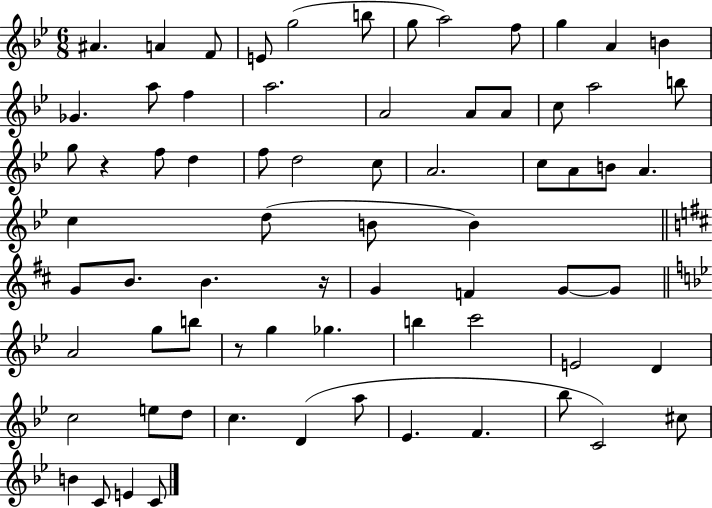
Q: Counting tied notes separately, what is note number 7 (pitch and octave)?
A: G5